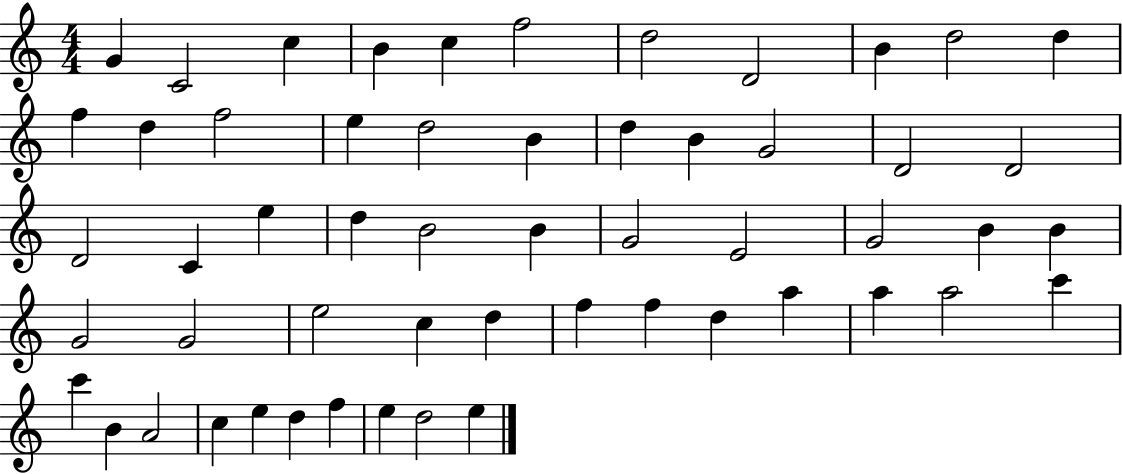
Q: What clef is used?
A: treble